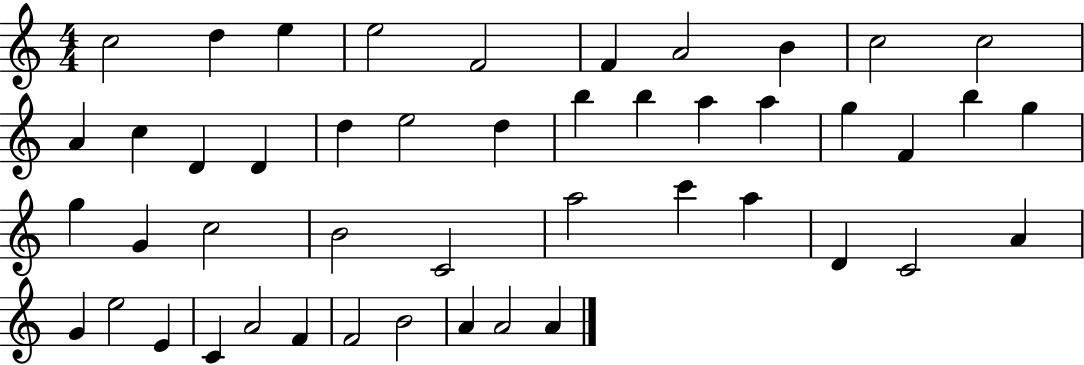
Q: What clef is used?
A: treble